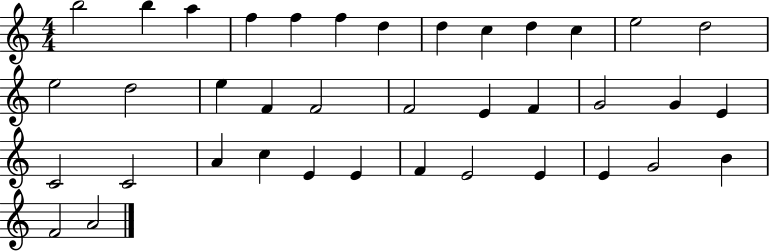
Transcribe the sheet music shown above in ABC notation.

X:1
T:
M:4/4
L:1/8
K:C
b4 b2 a2 | f2 f2 f2 d2 | d2 c2 d2 c2 | e4 d4 |
e4 d4 | e2 F2 F4 | F4 E2 F2 | G4 G2 E2 |
C4 C4 | A2 c2 E2 E2 | F2 E4 E2 | E2 G4 B2 |
F4 A4 |]